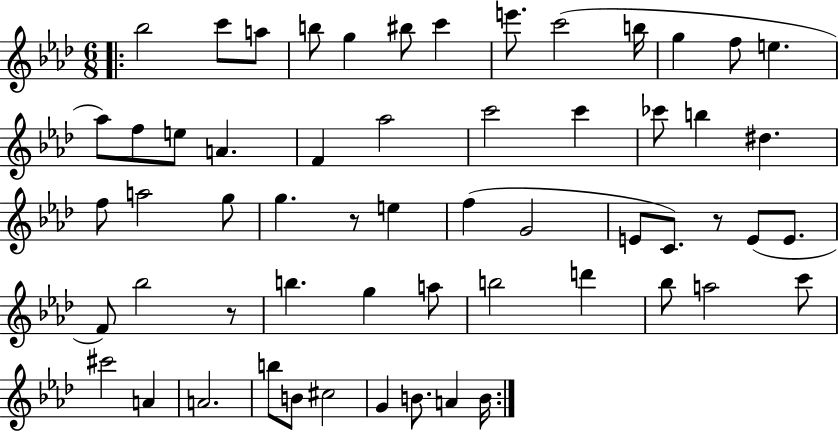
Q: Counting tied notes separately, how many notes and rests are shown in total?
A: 58